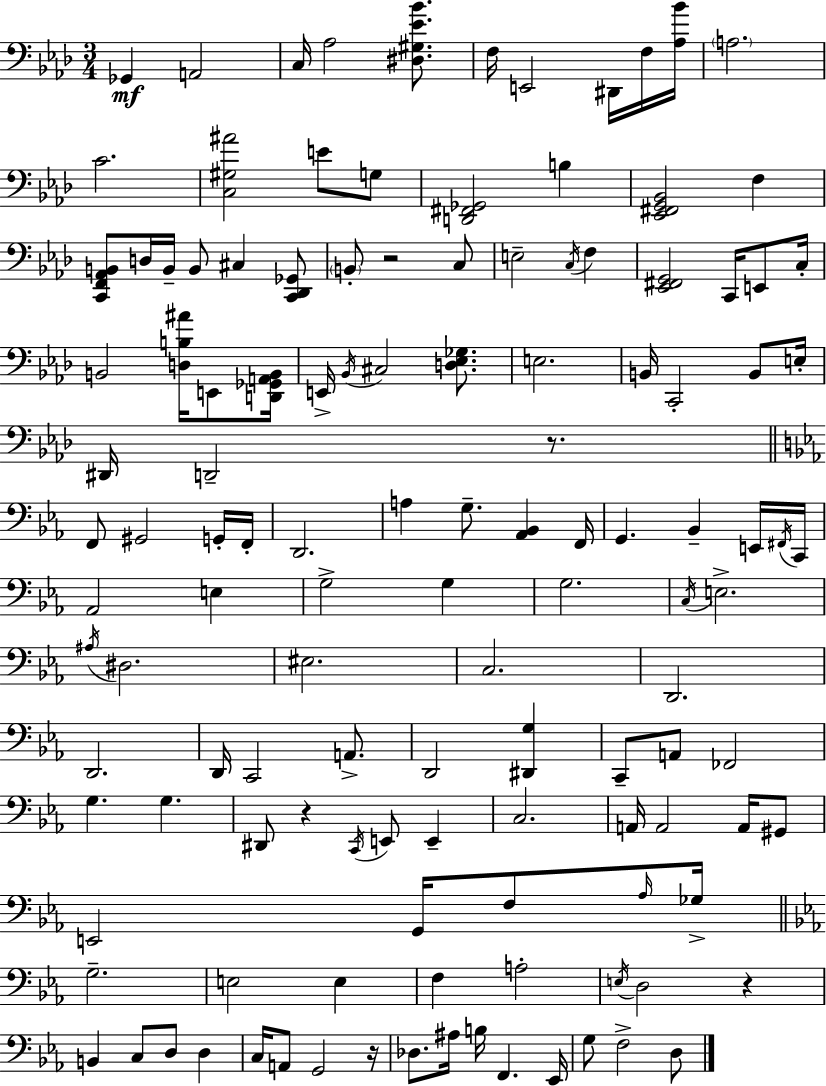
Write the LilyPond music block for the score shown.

{
  \clef bass
  \numericTimeSignature
  \time 3/4
  \key f \minor
  ges,4\mf a,2 | c16 aes2 <dis gis ees' bes'>8. | f16 e,2 dis,16 f16 <aes bes'>16 | \parenthesize a2. | \break c'2. | <c gis ais'>2 e'8 g8 | <d, fis, ges,>2 b4 | <ees, fis, g, bes,>2 f4 | \break <c, f, aes, b,>8 d16 b,16-- b,8 cis4 <c, des, ges,>8 | \parenthesize b,8-. r2 c8 | e2-- \acciaccatura { c16 } f4 | <ees, fis, g,>2 c,16 e,8 c16-. | \break b,2 <d b ais'>16 e,8 <d, ges, a, b,>16 | e,16-> \acciaccatura { bes,16 } cis2 <d ees ges>8. | e2. | b,16 c,2-. b,8 e16-. | \break dis,16 d,2-- r8. | \bar "||" \break \key ees \major f,8 gis,2 g,16-. f,16-. | d,2. | a4 g8.-- <aes, bes,>4 f,16 | g,4. bes,4-- e,16 \acciaccatura { fis,16 } c,16 | \break aes,2 e4 | g2-> g4 | g2. | \acciaccatura { c16 } e2.-> | \break \acciaccatura { ais16 } dis2. | eis2. | c2. | d,2. | \break d,2. | d,16 c,2 a,8.-> | d,2 <dis, g>4 | c,8-- a,8 fes,2 | \break g4. g4. | dis,8 r4 \acciaccatura { c,16 } e,8 e,4-- | c2. | a,16 a,2 a,16 gis,8 | \break e,2 g,16 f8 \grace { aes16 } ges16-> | \bar "||" \break \key c \minor g2.-- | e2 e4 | f4 a2-. | \acciaccatura { e16 } d2 r4 | \break b,4 c8 d8 d4 | c16 a,8 g,2 r16 | des8. ais16 b16 f,4. ees,16 | g8 f2-> d8 | \break \bar "|."
}